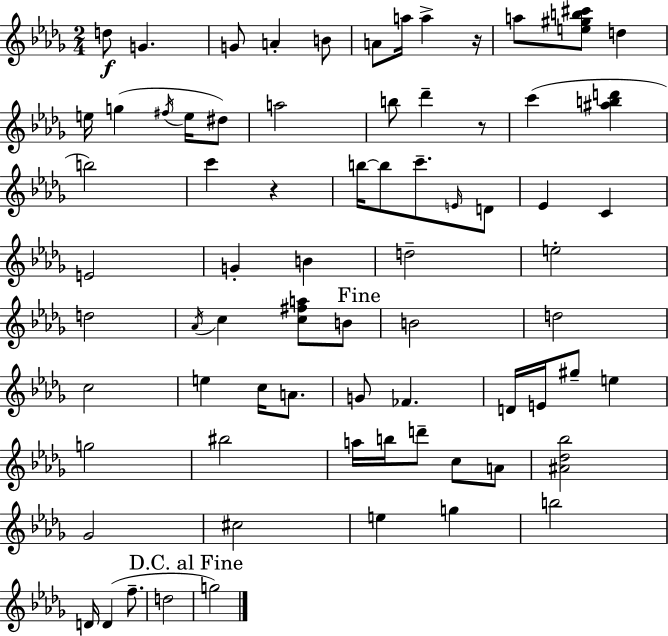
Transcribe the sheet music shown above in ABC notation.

X:1
T:
M:2/4
L:1/8
K:Bbm
!f!=d =G3 | =G .=A2 =B | =A =a/2 !accent!=a2 z/2 | =a [=e^g=b^c'] =d2 |
=e/2 (=g2 {/^f/2} =e/2 ^d) | =a4 | =b !tenuto!d'2 z | (c'2 [^a=b=d']2 |
=b4) | c'2 z2 | =b/2- =b !tenuto!c'3/2 {=E/2} =D | E2 C2 |
=E4 | .=G2 =B2 | !tenuto!=d4 | .=e4 |
=d4 | {/A/2} c2 [c^f=a] =B "^Fine"| =B4 | =d4 |
c4 | =e2 c/2 =A3/2 | =G _F3 | =D/2 =E/2 !tenuto!^g =e2 |
=g4 | ^b4 | =a/2 =b/2 !tenuto!=d' c =A | [^Adb]4 |
G4 | ^c4 | =e2 =g2 | =b4 |
=D/2 (=D2 !tenuto!f3/2 | =d4 | =g4) "^D.C. al Fine"|]